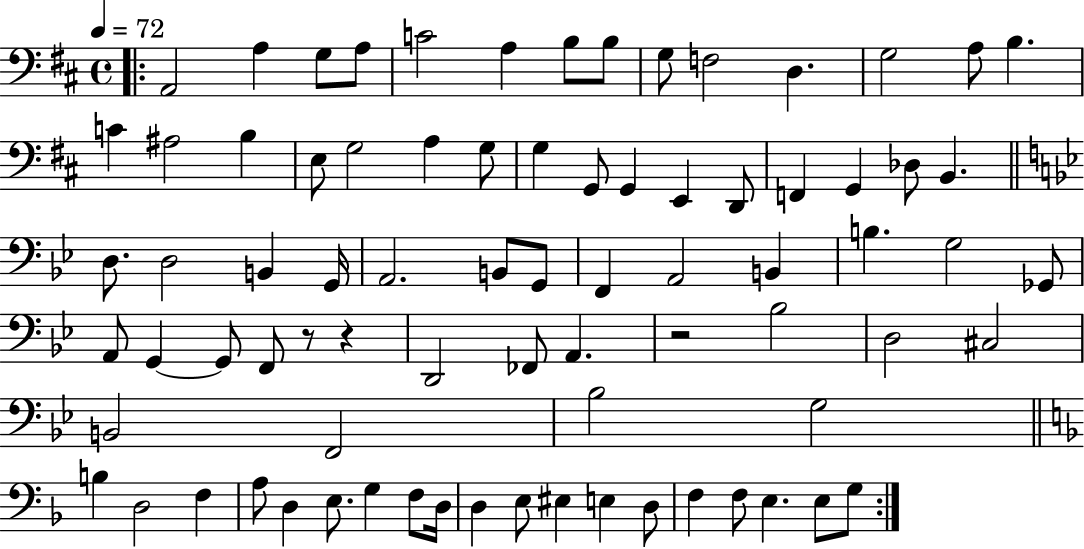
{
  \clef bass
  \time 4/4
  \defaultTimeSignature
  \key d \major
  \tempo 4 = 72
  \repeat volta 2 { \bar ".|:" a,2 a4 g8 a8 | c'2 a4 b8 b8 | g8 f2 d4. | g2 a8 b4. | \break c'4 ais2 b4 | e8 g2 a4 g8 | g4 g,8 g,4 e,4 d,8 | f,4 g,4 des8 b,4. | \break \bar "||" \break \key bes \major d8. d2 b,4 g,16 | a,2. b,8 g,8 | f,4 a,2 b,4 | b4. g2 ges,8 | \break a,8 g,4~ g,8 f,8 r8 r4 | d,2 fes,8 a,4. | r2 bes2 | d2 cis2 | \break b,2 f,2 | bes2 g2 | \bar "||" \break \key f \major b4 d2 f4 | a8 d4 e8. g4 f8 d16 | d4 e8 eis4 e4 d8 | f4 f8 e4. e8 g8 | \break }
}